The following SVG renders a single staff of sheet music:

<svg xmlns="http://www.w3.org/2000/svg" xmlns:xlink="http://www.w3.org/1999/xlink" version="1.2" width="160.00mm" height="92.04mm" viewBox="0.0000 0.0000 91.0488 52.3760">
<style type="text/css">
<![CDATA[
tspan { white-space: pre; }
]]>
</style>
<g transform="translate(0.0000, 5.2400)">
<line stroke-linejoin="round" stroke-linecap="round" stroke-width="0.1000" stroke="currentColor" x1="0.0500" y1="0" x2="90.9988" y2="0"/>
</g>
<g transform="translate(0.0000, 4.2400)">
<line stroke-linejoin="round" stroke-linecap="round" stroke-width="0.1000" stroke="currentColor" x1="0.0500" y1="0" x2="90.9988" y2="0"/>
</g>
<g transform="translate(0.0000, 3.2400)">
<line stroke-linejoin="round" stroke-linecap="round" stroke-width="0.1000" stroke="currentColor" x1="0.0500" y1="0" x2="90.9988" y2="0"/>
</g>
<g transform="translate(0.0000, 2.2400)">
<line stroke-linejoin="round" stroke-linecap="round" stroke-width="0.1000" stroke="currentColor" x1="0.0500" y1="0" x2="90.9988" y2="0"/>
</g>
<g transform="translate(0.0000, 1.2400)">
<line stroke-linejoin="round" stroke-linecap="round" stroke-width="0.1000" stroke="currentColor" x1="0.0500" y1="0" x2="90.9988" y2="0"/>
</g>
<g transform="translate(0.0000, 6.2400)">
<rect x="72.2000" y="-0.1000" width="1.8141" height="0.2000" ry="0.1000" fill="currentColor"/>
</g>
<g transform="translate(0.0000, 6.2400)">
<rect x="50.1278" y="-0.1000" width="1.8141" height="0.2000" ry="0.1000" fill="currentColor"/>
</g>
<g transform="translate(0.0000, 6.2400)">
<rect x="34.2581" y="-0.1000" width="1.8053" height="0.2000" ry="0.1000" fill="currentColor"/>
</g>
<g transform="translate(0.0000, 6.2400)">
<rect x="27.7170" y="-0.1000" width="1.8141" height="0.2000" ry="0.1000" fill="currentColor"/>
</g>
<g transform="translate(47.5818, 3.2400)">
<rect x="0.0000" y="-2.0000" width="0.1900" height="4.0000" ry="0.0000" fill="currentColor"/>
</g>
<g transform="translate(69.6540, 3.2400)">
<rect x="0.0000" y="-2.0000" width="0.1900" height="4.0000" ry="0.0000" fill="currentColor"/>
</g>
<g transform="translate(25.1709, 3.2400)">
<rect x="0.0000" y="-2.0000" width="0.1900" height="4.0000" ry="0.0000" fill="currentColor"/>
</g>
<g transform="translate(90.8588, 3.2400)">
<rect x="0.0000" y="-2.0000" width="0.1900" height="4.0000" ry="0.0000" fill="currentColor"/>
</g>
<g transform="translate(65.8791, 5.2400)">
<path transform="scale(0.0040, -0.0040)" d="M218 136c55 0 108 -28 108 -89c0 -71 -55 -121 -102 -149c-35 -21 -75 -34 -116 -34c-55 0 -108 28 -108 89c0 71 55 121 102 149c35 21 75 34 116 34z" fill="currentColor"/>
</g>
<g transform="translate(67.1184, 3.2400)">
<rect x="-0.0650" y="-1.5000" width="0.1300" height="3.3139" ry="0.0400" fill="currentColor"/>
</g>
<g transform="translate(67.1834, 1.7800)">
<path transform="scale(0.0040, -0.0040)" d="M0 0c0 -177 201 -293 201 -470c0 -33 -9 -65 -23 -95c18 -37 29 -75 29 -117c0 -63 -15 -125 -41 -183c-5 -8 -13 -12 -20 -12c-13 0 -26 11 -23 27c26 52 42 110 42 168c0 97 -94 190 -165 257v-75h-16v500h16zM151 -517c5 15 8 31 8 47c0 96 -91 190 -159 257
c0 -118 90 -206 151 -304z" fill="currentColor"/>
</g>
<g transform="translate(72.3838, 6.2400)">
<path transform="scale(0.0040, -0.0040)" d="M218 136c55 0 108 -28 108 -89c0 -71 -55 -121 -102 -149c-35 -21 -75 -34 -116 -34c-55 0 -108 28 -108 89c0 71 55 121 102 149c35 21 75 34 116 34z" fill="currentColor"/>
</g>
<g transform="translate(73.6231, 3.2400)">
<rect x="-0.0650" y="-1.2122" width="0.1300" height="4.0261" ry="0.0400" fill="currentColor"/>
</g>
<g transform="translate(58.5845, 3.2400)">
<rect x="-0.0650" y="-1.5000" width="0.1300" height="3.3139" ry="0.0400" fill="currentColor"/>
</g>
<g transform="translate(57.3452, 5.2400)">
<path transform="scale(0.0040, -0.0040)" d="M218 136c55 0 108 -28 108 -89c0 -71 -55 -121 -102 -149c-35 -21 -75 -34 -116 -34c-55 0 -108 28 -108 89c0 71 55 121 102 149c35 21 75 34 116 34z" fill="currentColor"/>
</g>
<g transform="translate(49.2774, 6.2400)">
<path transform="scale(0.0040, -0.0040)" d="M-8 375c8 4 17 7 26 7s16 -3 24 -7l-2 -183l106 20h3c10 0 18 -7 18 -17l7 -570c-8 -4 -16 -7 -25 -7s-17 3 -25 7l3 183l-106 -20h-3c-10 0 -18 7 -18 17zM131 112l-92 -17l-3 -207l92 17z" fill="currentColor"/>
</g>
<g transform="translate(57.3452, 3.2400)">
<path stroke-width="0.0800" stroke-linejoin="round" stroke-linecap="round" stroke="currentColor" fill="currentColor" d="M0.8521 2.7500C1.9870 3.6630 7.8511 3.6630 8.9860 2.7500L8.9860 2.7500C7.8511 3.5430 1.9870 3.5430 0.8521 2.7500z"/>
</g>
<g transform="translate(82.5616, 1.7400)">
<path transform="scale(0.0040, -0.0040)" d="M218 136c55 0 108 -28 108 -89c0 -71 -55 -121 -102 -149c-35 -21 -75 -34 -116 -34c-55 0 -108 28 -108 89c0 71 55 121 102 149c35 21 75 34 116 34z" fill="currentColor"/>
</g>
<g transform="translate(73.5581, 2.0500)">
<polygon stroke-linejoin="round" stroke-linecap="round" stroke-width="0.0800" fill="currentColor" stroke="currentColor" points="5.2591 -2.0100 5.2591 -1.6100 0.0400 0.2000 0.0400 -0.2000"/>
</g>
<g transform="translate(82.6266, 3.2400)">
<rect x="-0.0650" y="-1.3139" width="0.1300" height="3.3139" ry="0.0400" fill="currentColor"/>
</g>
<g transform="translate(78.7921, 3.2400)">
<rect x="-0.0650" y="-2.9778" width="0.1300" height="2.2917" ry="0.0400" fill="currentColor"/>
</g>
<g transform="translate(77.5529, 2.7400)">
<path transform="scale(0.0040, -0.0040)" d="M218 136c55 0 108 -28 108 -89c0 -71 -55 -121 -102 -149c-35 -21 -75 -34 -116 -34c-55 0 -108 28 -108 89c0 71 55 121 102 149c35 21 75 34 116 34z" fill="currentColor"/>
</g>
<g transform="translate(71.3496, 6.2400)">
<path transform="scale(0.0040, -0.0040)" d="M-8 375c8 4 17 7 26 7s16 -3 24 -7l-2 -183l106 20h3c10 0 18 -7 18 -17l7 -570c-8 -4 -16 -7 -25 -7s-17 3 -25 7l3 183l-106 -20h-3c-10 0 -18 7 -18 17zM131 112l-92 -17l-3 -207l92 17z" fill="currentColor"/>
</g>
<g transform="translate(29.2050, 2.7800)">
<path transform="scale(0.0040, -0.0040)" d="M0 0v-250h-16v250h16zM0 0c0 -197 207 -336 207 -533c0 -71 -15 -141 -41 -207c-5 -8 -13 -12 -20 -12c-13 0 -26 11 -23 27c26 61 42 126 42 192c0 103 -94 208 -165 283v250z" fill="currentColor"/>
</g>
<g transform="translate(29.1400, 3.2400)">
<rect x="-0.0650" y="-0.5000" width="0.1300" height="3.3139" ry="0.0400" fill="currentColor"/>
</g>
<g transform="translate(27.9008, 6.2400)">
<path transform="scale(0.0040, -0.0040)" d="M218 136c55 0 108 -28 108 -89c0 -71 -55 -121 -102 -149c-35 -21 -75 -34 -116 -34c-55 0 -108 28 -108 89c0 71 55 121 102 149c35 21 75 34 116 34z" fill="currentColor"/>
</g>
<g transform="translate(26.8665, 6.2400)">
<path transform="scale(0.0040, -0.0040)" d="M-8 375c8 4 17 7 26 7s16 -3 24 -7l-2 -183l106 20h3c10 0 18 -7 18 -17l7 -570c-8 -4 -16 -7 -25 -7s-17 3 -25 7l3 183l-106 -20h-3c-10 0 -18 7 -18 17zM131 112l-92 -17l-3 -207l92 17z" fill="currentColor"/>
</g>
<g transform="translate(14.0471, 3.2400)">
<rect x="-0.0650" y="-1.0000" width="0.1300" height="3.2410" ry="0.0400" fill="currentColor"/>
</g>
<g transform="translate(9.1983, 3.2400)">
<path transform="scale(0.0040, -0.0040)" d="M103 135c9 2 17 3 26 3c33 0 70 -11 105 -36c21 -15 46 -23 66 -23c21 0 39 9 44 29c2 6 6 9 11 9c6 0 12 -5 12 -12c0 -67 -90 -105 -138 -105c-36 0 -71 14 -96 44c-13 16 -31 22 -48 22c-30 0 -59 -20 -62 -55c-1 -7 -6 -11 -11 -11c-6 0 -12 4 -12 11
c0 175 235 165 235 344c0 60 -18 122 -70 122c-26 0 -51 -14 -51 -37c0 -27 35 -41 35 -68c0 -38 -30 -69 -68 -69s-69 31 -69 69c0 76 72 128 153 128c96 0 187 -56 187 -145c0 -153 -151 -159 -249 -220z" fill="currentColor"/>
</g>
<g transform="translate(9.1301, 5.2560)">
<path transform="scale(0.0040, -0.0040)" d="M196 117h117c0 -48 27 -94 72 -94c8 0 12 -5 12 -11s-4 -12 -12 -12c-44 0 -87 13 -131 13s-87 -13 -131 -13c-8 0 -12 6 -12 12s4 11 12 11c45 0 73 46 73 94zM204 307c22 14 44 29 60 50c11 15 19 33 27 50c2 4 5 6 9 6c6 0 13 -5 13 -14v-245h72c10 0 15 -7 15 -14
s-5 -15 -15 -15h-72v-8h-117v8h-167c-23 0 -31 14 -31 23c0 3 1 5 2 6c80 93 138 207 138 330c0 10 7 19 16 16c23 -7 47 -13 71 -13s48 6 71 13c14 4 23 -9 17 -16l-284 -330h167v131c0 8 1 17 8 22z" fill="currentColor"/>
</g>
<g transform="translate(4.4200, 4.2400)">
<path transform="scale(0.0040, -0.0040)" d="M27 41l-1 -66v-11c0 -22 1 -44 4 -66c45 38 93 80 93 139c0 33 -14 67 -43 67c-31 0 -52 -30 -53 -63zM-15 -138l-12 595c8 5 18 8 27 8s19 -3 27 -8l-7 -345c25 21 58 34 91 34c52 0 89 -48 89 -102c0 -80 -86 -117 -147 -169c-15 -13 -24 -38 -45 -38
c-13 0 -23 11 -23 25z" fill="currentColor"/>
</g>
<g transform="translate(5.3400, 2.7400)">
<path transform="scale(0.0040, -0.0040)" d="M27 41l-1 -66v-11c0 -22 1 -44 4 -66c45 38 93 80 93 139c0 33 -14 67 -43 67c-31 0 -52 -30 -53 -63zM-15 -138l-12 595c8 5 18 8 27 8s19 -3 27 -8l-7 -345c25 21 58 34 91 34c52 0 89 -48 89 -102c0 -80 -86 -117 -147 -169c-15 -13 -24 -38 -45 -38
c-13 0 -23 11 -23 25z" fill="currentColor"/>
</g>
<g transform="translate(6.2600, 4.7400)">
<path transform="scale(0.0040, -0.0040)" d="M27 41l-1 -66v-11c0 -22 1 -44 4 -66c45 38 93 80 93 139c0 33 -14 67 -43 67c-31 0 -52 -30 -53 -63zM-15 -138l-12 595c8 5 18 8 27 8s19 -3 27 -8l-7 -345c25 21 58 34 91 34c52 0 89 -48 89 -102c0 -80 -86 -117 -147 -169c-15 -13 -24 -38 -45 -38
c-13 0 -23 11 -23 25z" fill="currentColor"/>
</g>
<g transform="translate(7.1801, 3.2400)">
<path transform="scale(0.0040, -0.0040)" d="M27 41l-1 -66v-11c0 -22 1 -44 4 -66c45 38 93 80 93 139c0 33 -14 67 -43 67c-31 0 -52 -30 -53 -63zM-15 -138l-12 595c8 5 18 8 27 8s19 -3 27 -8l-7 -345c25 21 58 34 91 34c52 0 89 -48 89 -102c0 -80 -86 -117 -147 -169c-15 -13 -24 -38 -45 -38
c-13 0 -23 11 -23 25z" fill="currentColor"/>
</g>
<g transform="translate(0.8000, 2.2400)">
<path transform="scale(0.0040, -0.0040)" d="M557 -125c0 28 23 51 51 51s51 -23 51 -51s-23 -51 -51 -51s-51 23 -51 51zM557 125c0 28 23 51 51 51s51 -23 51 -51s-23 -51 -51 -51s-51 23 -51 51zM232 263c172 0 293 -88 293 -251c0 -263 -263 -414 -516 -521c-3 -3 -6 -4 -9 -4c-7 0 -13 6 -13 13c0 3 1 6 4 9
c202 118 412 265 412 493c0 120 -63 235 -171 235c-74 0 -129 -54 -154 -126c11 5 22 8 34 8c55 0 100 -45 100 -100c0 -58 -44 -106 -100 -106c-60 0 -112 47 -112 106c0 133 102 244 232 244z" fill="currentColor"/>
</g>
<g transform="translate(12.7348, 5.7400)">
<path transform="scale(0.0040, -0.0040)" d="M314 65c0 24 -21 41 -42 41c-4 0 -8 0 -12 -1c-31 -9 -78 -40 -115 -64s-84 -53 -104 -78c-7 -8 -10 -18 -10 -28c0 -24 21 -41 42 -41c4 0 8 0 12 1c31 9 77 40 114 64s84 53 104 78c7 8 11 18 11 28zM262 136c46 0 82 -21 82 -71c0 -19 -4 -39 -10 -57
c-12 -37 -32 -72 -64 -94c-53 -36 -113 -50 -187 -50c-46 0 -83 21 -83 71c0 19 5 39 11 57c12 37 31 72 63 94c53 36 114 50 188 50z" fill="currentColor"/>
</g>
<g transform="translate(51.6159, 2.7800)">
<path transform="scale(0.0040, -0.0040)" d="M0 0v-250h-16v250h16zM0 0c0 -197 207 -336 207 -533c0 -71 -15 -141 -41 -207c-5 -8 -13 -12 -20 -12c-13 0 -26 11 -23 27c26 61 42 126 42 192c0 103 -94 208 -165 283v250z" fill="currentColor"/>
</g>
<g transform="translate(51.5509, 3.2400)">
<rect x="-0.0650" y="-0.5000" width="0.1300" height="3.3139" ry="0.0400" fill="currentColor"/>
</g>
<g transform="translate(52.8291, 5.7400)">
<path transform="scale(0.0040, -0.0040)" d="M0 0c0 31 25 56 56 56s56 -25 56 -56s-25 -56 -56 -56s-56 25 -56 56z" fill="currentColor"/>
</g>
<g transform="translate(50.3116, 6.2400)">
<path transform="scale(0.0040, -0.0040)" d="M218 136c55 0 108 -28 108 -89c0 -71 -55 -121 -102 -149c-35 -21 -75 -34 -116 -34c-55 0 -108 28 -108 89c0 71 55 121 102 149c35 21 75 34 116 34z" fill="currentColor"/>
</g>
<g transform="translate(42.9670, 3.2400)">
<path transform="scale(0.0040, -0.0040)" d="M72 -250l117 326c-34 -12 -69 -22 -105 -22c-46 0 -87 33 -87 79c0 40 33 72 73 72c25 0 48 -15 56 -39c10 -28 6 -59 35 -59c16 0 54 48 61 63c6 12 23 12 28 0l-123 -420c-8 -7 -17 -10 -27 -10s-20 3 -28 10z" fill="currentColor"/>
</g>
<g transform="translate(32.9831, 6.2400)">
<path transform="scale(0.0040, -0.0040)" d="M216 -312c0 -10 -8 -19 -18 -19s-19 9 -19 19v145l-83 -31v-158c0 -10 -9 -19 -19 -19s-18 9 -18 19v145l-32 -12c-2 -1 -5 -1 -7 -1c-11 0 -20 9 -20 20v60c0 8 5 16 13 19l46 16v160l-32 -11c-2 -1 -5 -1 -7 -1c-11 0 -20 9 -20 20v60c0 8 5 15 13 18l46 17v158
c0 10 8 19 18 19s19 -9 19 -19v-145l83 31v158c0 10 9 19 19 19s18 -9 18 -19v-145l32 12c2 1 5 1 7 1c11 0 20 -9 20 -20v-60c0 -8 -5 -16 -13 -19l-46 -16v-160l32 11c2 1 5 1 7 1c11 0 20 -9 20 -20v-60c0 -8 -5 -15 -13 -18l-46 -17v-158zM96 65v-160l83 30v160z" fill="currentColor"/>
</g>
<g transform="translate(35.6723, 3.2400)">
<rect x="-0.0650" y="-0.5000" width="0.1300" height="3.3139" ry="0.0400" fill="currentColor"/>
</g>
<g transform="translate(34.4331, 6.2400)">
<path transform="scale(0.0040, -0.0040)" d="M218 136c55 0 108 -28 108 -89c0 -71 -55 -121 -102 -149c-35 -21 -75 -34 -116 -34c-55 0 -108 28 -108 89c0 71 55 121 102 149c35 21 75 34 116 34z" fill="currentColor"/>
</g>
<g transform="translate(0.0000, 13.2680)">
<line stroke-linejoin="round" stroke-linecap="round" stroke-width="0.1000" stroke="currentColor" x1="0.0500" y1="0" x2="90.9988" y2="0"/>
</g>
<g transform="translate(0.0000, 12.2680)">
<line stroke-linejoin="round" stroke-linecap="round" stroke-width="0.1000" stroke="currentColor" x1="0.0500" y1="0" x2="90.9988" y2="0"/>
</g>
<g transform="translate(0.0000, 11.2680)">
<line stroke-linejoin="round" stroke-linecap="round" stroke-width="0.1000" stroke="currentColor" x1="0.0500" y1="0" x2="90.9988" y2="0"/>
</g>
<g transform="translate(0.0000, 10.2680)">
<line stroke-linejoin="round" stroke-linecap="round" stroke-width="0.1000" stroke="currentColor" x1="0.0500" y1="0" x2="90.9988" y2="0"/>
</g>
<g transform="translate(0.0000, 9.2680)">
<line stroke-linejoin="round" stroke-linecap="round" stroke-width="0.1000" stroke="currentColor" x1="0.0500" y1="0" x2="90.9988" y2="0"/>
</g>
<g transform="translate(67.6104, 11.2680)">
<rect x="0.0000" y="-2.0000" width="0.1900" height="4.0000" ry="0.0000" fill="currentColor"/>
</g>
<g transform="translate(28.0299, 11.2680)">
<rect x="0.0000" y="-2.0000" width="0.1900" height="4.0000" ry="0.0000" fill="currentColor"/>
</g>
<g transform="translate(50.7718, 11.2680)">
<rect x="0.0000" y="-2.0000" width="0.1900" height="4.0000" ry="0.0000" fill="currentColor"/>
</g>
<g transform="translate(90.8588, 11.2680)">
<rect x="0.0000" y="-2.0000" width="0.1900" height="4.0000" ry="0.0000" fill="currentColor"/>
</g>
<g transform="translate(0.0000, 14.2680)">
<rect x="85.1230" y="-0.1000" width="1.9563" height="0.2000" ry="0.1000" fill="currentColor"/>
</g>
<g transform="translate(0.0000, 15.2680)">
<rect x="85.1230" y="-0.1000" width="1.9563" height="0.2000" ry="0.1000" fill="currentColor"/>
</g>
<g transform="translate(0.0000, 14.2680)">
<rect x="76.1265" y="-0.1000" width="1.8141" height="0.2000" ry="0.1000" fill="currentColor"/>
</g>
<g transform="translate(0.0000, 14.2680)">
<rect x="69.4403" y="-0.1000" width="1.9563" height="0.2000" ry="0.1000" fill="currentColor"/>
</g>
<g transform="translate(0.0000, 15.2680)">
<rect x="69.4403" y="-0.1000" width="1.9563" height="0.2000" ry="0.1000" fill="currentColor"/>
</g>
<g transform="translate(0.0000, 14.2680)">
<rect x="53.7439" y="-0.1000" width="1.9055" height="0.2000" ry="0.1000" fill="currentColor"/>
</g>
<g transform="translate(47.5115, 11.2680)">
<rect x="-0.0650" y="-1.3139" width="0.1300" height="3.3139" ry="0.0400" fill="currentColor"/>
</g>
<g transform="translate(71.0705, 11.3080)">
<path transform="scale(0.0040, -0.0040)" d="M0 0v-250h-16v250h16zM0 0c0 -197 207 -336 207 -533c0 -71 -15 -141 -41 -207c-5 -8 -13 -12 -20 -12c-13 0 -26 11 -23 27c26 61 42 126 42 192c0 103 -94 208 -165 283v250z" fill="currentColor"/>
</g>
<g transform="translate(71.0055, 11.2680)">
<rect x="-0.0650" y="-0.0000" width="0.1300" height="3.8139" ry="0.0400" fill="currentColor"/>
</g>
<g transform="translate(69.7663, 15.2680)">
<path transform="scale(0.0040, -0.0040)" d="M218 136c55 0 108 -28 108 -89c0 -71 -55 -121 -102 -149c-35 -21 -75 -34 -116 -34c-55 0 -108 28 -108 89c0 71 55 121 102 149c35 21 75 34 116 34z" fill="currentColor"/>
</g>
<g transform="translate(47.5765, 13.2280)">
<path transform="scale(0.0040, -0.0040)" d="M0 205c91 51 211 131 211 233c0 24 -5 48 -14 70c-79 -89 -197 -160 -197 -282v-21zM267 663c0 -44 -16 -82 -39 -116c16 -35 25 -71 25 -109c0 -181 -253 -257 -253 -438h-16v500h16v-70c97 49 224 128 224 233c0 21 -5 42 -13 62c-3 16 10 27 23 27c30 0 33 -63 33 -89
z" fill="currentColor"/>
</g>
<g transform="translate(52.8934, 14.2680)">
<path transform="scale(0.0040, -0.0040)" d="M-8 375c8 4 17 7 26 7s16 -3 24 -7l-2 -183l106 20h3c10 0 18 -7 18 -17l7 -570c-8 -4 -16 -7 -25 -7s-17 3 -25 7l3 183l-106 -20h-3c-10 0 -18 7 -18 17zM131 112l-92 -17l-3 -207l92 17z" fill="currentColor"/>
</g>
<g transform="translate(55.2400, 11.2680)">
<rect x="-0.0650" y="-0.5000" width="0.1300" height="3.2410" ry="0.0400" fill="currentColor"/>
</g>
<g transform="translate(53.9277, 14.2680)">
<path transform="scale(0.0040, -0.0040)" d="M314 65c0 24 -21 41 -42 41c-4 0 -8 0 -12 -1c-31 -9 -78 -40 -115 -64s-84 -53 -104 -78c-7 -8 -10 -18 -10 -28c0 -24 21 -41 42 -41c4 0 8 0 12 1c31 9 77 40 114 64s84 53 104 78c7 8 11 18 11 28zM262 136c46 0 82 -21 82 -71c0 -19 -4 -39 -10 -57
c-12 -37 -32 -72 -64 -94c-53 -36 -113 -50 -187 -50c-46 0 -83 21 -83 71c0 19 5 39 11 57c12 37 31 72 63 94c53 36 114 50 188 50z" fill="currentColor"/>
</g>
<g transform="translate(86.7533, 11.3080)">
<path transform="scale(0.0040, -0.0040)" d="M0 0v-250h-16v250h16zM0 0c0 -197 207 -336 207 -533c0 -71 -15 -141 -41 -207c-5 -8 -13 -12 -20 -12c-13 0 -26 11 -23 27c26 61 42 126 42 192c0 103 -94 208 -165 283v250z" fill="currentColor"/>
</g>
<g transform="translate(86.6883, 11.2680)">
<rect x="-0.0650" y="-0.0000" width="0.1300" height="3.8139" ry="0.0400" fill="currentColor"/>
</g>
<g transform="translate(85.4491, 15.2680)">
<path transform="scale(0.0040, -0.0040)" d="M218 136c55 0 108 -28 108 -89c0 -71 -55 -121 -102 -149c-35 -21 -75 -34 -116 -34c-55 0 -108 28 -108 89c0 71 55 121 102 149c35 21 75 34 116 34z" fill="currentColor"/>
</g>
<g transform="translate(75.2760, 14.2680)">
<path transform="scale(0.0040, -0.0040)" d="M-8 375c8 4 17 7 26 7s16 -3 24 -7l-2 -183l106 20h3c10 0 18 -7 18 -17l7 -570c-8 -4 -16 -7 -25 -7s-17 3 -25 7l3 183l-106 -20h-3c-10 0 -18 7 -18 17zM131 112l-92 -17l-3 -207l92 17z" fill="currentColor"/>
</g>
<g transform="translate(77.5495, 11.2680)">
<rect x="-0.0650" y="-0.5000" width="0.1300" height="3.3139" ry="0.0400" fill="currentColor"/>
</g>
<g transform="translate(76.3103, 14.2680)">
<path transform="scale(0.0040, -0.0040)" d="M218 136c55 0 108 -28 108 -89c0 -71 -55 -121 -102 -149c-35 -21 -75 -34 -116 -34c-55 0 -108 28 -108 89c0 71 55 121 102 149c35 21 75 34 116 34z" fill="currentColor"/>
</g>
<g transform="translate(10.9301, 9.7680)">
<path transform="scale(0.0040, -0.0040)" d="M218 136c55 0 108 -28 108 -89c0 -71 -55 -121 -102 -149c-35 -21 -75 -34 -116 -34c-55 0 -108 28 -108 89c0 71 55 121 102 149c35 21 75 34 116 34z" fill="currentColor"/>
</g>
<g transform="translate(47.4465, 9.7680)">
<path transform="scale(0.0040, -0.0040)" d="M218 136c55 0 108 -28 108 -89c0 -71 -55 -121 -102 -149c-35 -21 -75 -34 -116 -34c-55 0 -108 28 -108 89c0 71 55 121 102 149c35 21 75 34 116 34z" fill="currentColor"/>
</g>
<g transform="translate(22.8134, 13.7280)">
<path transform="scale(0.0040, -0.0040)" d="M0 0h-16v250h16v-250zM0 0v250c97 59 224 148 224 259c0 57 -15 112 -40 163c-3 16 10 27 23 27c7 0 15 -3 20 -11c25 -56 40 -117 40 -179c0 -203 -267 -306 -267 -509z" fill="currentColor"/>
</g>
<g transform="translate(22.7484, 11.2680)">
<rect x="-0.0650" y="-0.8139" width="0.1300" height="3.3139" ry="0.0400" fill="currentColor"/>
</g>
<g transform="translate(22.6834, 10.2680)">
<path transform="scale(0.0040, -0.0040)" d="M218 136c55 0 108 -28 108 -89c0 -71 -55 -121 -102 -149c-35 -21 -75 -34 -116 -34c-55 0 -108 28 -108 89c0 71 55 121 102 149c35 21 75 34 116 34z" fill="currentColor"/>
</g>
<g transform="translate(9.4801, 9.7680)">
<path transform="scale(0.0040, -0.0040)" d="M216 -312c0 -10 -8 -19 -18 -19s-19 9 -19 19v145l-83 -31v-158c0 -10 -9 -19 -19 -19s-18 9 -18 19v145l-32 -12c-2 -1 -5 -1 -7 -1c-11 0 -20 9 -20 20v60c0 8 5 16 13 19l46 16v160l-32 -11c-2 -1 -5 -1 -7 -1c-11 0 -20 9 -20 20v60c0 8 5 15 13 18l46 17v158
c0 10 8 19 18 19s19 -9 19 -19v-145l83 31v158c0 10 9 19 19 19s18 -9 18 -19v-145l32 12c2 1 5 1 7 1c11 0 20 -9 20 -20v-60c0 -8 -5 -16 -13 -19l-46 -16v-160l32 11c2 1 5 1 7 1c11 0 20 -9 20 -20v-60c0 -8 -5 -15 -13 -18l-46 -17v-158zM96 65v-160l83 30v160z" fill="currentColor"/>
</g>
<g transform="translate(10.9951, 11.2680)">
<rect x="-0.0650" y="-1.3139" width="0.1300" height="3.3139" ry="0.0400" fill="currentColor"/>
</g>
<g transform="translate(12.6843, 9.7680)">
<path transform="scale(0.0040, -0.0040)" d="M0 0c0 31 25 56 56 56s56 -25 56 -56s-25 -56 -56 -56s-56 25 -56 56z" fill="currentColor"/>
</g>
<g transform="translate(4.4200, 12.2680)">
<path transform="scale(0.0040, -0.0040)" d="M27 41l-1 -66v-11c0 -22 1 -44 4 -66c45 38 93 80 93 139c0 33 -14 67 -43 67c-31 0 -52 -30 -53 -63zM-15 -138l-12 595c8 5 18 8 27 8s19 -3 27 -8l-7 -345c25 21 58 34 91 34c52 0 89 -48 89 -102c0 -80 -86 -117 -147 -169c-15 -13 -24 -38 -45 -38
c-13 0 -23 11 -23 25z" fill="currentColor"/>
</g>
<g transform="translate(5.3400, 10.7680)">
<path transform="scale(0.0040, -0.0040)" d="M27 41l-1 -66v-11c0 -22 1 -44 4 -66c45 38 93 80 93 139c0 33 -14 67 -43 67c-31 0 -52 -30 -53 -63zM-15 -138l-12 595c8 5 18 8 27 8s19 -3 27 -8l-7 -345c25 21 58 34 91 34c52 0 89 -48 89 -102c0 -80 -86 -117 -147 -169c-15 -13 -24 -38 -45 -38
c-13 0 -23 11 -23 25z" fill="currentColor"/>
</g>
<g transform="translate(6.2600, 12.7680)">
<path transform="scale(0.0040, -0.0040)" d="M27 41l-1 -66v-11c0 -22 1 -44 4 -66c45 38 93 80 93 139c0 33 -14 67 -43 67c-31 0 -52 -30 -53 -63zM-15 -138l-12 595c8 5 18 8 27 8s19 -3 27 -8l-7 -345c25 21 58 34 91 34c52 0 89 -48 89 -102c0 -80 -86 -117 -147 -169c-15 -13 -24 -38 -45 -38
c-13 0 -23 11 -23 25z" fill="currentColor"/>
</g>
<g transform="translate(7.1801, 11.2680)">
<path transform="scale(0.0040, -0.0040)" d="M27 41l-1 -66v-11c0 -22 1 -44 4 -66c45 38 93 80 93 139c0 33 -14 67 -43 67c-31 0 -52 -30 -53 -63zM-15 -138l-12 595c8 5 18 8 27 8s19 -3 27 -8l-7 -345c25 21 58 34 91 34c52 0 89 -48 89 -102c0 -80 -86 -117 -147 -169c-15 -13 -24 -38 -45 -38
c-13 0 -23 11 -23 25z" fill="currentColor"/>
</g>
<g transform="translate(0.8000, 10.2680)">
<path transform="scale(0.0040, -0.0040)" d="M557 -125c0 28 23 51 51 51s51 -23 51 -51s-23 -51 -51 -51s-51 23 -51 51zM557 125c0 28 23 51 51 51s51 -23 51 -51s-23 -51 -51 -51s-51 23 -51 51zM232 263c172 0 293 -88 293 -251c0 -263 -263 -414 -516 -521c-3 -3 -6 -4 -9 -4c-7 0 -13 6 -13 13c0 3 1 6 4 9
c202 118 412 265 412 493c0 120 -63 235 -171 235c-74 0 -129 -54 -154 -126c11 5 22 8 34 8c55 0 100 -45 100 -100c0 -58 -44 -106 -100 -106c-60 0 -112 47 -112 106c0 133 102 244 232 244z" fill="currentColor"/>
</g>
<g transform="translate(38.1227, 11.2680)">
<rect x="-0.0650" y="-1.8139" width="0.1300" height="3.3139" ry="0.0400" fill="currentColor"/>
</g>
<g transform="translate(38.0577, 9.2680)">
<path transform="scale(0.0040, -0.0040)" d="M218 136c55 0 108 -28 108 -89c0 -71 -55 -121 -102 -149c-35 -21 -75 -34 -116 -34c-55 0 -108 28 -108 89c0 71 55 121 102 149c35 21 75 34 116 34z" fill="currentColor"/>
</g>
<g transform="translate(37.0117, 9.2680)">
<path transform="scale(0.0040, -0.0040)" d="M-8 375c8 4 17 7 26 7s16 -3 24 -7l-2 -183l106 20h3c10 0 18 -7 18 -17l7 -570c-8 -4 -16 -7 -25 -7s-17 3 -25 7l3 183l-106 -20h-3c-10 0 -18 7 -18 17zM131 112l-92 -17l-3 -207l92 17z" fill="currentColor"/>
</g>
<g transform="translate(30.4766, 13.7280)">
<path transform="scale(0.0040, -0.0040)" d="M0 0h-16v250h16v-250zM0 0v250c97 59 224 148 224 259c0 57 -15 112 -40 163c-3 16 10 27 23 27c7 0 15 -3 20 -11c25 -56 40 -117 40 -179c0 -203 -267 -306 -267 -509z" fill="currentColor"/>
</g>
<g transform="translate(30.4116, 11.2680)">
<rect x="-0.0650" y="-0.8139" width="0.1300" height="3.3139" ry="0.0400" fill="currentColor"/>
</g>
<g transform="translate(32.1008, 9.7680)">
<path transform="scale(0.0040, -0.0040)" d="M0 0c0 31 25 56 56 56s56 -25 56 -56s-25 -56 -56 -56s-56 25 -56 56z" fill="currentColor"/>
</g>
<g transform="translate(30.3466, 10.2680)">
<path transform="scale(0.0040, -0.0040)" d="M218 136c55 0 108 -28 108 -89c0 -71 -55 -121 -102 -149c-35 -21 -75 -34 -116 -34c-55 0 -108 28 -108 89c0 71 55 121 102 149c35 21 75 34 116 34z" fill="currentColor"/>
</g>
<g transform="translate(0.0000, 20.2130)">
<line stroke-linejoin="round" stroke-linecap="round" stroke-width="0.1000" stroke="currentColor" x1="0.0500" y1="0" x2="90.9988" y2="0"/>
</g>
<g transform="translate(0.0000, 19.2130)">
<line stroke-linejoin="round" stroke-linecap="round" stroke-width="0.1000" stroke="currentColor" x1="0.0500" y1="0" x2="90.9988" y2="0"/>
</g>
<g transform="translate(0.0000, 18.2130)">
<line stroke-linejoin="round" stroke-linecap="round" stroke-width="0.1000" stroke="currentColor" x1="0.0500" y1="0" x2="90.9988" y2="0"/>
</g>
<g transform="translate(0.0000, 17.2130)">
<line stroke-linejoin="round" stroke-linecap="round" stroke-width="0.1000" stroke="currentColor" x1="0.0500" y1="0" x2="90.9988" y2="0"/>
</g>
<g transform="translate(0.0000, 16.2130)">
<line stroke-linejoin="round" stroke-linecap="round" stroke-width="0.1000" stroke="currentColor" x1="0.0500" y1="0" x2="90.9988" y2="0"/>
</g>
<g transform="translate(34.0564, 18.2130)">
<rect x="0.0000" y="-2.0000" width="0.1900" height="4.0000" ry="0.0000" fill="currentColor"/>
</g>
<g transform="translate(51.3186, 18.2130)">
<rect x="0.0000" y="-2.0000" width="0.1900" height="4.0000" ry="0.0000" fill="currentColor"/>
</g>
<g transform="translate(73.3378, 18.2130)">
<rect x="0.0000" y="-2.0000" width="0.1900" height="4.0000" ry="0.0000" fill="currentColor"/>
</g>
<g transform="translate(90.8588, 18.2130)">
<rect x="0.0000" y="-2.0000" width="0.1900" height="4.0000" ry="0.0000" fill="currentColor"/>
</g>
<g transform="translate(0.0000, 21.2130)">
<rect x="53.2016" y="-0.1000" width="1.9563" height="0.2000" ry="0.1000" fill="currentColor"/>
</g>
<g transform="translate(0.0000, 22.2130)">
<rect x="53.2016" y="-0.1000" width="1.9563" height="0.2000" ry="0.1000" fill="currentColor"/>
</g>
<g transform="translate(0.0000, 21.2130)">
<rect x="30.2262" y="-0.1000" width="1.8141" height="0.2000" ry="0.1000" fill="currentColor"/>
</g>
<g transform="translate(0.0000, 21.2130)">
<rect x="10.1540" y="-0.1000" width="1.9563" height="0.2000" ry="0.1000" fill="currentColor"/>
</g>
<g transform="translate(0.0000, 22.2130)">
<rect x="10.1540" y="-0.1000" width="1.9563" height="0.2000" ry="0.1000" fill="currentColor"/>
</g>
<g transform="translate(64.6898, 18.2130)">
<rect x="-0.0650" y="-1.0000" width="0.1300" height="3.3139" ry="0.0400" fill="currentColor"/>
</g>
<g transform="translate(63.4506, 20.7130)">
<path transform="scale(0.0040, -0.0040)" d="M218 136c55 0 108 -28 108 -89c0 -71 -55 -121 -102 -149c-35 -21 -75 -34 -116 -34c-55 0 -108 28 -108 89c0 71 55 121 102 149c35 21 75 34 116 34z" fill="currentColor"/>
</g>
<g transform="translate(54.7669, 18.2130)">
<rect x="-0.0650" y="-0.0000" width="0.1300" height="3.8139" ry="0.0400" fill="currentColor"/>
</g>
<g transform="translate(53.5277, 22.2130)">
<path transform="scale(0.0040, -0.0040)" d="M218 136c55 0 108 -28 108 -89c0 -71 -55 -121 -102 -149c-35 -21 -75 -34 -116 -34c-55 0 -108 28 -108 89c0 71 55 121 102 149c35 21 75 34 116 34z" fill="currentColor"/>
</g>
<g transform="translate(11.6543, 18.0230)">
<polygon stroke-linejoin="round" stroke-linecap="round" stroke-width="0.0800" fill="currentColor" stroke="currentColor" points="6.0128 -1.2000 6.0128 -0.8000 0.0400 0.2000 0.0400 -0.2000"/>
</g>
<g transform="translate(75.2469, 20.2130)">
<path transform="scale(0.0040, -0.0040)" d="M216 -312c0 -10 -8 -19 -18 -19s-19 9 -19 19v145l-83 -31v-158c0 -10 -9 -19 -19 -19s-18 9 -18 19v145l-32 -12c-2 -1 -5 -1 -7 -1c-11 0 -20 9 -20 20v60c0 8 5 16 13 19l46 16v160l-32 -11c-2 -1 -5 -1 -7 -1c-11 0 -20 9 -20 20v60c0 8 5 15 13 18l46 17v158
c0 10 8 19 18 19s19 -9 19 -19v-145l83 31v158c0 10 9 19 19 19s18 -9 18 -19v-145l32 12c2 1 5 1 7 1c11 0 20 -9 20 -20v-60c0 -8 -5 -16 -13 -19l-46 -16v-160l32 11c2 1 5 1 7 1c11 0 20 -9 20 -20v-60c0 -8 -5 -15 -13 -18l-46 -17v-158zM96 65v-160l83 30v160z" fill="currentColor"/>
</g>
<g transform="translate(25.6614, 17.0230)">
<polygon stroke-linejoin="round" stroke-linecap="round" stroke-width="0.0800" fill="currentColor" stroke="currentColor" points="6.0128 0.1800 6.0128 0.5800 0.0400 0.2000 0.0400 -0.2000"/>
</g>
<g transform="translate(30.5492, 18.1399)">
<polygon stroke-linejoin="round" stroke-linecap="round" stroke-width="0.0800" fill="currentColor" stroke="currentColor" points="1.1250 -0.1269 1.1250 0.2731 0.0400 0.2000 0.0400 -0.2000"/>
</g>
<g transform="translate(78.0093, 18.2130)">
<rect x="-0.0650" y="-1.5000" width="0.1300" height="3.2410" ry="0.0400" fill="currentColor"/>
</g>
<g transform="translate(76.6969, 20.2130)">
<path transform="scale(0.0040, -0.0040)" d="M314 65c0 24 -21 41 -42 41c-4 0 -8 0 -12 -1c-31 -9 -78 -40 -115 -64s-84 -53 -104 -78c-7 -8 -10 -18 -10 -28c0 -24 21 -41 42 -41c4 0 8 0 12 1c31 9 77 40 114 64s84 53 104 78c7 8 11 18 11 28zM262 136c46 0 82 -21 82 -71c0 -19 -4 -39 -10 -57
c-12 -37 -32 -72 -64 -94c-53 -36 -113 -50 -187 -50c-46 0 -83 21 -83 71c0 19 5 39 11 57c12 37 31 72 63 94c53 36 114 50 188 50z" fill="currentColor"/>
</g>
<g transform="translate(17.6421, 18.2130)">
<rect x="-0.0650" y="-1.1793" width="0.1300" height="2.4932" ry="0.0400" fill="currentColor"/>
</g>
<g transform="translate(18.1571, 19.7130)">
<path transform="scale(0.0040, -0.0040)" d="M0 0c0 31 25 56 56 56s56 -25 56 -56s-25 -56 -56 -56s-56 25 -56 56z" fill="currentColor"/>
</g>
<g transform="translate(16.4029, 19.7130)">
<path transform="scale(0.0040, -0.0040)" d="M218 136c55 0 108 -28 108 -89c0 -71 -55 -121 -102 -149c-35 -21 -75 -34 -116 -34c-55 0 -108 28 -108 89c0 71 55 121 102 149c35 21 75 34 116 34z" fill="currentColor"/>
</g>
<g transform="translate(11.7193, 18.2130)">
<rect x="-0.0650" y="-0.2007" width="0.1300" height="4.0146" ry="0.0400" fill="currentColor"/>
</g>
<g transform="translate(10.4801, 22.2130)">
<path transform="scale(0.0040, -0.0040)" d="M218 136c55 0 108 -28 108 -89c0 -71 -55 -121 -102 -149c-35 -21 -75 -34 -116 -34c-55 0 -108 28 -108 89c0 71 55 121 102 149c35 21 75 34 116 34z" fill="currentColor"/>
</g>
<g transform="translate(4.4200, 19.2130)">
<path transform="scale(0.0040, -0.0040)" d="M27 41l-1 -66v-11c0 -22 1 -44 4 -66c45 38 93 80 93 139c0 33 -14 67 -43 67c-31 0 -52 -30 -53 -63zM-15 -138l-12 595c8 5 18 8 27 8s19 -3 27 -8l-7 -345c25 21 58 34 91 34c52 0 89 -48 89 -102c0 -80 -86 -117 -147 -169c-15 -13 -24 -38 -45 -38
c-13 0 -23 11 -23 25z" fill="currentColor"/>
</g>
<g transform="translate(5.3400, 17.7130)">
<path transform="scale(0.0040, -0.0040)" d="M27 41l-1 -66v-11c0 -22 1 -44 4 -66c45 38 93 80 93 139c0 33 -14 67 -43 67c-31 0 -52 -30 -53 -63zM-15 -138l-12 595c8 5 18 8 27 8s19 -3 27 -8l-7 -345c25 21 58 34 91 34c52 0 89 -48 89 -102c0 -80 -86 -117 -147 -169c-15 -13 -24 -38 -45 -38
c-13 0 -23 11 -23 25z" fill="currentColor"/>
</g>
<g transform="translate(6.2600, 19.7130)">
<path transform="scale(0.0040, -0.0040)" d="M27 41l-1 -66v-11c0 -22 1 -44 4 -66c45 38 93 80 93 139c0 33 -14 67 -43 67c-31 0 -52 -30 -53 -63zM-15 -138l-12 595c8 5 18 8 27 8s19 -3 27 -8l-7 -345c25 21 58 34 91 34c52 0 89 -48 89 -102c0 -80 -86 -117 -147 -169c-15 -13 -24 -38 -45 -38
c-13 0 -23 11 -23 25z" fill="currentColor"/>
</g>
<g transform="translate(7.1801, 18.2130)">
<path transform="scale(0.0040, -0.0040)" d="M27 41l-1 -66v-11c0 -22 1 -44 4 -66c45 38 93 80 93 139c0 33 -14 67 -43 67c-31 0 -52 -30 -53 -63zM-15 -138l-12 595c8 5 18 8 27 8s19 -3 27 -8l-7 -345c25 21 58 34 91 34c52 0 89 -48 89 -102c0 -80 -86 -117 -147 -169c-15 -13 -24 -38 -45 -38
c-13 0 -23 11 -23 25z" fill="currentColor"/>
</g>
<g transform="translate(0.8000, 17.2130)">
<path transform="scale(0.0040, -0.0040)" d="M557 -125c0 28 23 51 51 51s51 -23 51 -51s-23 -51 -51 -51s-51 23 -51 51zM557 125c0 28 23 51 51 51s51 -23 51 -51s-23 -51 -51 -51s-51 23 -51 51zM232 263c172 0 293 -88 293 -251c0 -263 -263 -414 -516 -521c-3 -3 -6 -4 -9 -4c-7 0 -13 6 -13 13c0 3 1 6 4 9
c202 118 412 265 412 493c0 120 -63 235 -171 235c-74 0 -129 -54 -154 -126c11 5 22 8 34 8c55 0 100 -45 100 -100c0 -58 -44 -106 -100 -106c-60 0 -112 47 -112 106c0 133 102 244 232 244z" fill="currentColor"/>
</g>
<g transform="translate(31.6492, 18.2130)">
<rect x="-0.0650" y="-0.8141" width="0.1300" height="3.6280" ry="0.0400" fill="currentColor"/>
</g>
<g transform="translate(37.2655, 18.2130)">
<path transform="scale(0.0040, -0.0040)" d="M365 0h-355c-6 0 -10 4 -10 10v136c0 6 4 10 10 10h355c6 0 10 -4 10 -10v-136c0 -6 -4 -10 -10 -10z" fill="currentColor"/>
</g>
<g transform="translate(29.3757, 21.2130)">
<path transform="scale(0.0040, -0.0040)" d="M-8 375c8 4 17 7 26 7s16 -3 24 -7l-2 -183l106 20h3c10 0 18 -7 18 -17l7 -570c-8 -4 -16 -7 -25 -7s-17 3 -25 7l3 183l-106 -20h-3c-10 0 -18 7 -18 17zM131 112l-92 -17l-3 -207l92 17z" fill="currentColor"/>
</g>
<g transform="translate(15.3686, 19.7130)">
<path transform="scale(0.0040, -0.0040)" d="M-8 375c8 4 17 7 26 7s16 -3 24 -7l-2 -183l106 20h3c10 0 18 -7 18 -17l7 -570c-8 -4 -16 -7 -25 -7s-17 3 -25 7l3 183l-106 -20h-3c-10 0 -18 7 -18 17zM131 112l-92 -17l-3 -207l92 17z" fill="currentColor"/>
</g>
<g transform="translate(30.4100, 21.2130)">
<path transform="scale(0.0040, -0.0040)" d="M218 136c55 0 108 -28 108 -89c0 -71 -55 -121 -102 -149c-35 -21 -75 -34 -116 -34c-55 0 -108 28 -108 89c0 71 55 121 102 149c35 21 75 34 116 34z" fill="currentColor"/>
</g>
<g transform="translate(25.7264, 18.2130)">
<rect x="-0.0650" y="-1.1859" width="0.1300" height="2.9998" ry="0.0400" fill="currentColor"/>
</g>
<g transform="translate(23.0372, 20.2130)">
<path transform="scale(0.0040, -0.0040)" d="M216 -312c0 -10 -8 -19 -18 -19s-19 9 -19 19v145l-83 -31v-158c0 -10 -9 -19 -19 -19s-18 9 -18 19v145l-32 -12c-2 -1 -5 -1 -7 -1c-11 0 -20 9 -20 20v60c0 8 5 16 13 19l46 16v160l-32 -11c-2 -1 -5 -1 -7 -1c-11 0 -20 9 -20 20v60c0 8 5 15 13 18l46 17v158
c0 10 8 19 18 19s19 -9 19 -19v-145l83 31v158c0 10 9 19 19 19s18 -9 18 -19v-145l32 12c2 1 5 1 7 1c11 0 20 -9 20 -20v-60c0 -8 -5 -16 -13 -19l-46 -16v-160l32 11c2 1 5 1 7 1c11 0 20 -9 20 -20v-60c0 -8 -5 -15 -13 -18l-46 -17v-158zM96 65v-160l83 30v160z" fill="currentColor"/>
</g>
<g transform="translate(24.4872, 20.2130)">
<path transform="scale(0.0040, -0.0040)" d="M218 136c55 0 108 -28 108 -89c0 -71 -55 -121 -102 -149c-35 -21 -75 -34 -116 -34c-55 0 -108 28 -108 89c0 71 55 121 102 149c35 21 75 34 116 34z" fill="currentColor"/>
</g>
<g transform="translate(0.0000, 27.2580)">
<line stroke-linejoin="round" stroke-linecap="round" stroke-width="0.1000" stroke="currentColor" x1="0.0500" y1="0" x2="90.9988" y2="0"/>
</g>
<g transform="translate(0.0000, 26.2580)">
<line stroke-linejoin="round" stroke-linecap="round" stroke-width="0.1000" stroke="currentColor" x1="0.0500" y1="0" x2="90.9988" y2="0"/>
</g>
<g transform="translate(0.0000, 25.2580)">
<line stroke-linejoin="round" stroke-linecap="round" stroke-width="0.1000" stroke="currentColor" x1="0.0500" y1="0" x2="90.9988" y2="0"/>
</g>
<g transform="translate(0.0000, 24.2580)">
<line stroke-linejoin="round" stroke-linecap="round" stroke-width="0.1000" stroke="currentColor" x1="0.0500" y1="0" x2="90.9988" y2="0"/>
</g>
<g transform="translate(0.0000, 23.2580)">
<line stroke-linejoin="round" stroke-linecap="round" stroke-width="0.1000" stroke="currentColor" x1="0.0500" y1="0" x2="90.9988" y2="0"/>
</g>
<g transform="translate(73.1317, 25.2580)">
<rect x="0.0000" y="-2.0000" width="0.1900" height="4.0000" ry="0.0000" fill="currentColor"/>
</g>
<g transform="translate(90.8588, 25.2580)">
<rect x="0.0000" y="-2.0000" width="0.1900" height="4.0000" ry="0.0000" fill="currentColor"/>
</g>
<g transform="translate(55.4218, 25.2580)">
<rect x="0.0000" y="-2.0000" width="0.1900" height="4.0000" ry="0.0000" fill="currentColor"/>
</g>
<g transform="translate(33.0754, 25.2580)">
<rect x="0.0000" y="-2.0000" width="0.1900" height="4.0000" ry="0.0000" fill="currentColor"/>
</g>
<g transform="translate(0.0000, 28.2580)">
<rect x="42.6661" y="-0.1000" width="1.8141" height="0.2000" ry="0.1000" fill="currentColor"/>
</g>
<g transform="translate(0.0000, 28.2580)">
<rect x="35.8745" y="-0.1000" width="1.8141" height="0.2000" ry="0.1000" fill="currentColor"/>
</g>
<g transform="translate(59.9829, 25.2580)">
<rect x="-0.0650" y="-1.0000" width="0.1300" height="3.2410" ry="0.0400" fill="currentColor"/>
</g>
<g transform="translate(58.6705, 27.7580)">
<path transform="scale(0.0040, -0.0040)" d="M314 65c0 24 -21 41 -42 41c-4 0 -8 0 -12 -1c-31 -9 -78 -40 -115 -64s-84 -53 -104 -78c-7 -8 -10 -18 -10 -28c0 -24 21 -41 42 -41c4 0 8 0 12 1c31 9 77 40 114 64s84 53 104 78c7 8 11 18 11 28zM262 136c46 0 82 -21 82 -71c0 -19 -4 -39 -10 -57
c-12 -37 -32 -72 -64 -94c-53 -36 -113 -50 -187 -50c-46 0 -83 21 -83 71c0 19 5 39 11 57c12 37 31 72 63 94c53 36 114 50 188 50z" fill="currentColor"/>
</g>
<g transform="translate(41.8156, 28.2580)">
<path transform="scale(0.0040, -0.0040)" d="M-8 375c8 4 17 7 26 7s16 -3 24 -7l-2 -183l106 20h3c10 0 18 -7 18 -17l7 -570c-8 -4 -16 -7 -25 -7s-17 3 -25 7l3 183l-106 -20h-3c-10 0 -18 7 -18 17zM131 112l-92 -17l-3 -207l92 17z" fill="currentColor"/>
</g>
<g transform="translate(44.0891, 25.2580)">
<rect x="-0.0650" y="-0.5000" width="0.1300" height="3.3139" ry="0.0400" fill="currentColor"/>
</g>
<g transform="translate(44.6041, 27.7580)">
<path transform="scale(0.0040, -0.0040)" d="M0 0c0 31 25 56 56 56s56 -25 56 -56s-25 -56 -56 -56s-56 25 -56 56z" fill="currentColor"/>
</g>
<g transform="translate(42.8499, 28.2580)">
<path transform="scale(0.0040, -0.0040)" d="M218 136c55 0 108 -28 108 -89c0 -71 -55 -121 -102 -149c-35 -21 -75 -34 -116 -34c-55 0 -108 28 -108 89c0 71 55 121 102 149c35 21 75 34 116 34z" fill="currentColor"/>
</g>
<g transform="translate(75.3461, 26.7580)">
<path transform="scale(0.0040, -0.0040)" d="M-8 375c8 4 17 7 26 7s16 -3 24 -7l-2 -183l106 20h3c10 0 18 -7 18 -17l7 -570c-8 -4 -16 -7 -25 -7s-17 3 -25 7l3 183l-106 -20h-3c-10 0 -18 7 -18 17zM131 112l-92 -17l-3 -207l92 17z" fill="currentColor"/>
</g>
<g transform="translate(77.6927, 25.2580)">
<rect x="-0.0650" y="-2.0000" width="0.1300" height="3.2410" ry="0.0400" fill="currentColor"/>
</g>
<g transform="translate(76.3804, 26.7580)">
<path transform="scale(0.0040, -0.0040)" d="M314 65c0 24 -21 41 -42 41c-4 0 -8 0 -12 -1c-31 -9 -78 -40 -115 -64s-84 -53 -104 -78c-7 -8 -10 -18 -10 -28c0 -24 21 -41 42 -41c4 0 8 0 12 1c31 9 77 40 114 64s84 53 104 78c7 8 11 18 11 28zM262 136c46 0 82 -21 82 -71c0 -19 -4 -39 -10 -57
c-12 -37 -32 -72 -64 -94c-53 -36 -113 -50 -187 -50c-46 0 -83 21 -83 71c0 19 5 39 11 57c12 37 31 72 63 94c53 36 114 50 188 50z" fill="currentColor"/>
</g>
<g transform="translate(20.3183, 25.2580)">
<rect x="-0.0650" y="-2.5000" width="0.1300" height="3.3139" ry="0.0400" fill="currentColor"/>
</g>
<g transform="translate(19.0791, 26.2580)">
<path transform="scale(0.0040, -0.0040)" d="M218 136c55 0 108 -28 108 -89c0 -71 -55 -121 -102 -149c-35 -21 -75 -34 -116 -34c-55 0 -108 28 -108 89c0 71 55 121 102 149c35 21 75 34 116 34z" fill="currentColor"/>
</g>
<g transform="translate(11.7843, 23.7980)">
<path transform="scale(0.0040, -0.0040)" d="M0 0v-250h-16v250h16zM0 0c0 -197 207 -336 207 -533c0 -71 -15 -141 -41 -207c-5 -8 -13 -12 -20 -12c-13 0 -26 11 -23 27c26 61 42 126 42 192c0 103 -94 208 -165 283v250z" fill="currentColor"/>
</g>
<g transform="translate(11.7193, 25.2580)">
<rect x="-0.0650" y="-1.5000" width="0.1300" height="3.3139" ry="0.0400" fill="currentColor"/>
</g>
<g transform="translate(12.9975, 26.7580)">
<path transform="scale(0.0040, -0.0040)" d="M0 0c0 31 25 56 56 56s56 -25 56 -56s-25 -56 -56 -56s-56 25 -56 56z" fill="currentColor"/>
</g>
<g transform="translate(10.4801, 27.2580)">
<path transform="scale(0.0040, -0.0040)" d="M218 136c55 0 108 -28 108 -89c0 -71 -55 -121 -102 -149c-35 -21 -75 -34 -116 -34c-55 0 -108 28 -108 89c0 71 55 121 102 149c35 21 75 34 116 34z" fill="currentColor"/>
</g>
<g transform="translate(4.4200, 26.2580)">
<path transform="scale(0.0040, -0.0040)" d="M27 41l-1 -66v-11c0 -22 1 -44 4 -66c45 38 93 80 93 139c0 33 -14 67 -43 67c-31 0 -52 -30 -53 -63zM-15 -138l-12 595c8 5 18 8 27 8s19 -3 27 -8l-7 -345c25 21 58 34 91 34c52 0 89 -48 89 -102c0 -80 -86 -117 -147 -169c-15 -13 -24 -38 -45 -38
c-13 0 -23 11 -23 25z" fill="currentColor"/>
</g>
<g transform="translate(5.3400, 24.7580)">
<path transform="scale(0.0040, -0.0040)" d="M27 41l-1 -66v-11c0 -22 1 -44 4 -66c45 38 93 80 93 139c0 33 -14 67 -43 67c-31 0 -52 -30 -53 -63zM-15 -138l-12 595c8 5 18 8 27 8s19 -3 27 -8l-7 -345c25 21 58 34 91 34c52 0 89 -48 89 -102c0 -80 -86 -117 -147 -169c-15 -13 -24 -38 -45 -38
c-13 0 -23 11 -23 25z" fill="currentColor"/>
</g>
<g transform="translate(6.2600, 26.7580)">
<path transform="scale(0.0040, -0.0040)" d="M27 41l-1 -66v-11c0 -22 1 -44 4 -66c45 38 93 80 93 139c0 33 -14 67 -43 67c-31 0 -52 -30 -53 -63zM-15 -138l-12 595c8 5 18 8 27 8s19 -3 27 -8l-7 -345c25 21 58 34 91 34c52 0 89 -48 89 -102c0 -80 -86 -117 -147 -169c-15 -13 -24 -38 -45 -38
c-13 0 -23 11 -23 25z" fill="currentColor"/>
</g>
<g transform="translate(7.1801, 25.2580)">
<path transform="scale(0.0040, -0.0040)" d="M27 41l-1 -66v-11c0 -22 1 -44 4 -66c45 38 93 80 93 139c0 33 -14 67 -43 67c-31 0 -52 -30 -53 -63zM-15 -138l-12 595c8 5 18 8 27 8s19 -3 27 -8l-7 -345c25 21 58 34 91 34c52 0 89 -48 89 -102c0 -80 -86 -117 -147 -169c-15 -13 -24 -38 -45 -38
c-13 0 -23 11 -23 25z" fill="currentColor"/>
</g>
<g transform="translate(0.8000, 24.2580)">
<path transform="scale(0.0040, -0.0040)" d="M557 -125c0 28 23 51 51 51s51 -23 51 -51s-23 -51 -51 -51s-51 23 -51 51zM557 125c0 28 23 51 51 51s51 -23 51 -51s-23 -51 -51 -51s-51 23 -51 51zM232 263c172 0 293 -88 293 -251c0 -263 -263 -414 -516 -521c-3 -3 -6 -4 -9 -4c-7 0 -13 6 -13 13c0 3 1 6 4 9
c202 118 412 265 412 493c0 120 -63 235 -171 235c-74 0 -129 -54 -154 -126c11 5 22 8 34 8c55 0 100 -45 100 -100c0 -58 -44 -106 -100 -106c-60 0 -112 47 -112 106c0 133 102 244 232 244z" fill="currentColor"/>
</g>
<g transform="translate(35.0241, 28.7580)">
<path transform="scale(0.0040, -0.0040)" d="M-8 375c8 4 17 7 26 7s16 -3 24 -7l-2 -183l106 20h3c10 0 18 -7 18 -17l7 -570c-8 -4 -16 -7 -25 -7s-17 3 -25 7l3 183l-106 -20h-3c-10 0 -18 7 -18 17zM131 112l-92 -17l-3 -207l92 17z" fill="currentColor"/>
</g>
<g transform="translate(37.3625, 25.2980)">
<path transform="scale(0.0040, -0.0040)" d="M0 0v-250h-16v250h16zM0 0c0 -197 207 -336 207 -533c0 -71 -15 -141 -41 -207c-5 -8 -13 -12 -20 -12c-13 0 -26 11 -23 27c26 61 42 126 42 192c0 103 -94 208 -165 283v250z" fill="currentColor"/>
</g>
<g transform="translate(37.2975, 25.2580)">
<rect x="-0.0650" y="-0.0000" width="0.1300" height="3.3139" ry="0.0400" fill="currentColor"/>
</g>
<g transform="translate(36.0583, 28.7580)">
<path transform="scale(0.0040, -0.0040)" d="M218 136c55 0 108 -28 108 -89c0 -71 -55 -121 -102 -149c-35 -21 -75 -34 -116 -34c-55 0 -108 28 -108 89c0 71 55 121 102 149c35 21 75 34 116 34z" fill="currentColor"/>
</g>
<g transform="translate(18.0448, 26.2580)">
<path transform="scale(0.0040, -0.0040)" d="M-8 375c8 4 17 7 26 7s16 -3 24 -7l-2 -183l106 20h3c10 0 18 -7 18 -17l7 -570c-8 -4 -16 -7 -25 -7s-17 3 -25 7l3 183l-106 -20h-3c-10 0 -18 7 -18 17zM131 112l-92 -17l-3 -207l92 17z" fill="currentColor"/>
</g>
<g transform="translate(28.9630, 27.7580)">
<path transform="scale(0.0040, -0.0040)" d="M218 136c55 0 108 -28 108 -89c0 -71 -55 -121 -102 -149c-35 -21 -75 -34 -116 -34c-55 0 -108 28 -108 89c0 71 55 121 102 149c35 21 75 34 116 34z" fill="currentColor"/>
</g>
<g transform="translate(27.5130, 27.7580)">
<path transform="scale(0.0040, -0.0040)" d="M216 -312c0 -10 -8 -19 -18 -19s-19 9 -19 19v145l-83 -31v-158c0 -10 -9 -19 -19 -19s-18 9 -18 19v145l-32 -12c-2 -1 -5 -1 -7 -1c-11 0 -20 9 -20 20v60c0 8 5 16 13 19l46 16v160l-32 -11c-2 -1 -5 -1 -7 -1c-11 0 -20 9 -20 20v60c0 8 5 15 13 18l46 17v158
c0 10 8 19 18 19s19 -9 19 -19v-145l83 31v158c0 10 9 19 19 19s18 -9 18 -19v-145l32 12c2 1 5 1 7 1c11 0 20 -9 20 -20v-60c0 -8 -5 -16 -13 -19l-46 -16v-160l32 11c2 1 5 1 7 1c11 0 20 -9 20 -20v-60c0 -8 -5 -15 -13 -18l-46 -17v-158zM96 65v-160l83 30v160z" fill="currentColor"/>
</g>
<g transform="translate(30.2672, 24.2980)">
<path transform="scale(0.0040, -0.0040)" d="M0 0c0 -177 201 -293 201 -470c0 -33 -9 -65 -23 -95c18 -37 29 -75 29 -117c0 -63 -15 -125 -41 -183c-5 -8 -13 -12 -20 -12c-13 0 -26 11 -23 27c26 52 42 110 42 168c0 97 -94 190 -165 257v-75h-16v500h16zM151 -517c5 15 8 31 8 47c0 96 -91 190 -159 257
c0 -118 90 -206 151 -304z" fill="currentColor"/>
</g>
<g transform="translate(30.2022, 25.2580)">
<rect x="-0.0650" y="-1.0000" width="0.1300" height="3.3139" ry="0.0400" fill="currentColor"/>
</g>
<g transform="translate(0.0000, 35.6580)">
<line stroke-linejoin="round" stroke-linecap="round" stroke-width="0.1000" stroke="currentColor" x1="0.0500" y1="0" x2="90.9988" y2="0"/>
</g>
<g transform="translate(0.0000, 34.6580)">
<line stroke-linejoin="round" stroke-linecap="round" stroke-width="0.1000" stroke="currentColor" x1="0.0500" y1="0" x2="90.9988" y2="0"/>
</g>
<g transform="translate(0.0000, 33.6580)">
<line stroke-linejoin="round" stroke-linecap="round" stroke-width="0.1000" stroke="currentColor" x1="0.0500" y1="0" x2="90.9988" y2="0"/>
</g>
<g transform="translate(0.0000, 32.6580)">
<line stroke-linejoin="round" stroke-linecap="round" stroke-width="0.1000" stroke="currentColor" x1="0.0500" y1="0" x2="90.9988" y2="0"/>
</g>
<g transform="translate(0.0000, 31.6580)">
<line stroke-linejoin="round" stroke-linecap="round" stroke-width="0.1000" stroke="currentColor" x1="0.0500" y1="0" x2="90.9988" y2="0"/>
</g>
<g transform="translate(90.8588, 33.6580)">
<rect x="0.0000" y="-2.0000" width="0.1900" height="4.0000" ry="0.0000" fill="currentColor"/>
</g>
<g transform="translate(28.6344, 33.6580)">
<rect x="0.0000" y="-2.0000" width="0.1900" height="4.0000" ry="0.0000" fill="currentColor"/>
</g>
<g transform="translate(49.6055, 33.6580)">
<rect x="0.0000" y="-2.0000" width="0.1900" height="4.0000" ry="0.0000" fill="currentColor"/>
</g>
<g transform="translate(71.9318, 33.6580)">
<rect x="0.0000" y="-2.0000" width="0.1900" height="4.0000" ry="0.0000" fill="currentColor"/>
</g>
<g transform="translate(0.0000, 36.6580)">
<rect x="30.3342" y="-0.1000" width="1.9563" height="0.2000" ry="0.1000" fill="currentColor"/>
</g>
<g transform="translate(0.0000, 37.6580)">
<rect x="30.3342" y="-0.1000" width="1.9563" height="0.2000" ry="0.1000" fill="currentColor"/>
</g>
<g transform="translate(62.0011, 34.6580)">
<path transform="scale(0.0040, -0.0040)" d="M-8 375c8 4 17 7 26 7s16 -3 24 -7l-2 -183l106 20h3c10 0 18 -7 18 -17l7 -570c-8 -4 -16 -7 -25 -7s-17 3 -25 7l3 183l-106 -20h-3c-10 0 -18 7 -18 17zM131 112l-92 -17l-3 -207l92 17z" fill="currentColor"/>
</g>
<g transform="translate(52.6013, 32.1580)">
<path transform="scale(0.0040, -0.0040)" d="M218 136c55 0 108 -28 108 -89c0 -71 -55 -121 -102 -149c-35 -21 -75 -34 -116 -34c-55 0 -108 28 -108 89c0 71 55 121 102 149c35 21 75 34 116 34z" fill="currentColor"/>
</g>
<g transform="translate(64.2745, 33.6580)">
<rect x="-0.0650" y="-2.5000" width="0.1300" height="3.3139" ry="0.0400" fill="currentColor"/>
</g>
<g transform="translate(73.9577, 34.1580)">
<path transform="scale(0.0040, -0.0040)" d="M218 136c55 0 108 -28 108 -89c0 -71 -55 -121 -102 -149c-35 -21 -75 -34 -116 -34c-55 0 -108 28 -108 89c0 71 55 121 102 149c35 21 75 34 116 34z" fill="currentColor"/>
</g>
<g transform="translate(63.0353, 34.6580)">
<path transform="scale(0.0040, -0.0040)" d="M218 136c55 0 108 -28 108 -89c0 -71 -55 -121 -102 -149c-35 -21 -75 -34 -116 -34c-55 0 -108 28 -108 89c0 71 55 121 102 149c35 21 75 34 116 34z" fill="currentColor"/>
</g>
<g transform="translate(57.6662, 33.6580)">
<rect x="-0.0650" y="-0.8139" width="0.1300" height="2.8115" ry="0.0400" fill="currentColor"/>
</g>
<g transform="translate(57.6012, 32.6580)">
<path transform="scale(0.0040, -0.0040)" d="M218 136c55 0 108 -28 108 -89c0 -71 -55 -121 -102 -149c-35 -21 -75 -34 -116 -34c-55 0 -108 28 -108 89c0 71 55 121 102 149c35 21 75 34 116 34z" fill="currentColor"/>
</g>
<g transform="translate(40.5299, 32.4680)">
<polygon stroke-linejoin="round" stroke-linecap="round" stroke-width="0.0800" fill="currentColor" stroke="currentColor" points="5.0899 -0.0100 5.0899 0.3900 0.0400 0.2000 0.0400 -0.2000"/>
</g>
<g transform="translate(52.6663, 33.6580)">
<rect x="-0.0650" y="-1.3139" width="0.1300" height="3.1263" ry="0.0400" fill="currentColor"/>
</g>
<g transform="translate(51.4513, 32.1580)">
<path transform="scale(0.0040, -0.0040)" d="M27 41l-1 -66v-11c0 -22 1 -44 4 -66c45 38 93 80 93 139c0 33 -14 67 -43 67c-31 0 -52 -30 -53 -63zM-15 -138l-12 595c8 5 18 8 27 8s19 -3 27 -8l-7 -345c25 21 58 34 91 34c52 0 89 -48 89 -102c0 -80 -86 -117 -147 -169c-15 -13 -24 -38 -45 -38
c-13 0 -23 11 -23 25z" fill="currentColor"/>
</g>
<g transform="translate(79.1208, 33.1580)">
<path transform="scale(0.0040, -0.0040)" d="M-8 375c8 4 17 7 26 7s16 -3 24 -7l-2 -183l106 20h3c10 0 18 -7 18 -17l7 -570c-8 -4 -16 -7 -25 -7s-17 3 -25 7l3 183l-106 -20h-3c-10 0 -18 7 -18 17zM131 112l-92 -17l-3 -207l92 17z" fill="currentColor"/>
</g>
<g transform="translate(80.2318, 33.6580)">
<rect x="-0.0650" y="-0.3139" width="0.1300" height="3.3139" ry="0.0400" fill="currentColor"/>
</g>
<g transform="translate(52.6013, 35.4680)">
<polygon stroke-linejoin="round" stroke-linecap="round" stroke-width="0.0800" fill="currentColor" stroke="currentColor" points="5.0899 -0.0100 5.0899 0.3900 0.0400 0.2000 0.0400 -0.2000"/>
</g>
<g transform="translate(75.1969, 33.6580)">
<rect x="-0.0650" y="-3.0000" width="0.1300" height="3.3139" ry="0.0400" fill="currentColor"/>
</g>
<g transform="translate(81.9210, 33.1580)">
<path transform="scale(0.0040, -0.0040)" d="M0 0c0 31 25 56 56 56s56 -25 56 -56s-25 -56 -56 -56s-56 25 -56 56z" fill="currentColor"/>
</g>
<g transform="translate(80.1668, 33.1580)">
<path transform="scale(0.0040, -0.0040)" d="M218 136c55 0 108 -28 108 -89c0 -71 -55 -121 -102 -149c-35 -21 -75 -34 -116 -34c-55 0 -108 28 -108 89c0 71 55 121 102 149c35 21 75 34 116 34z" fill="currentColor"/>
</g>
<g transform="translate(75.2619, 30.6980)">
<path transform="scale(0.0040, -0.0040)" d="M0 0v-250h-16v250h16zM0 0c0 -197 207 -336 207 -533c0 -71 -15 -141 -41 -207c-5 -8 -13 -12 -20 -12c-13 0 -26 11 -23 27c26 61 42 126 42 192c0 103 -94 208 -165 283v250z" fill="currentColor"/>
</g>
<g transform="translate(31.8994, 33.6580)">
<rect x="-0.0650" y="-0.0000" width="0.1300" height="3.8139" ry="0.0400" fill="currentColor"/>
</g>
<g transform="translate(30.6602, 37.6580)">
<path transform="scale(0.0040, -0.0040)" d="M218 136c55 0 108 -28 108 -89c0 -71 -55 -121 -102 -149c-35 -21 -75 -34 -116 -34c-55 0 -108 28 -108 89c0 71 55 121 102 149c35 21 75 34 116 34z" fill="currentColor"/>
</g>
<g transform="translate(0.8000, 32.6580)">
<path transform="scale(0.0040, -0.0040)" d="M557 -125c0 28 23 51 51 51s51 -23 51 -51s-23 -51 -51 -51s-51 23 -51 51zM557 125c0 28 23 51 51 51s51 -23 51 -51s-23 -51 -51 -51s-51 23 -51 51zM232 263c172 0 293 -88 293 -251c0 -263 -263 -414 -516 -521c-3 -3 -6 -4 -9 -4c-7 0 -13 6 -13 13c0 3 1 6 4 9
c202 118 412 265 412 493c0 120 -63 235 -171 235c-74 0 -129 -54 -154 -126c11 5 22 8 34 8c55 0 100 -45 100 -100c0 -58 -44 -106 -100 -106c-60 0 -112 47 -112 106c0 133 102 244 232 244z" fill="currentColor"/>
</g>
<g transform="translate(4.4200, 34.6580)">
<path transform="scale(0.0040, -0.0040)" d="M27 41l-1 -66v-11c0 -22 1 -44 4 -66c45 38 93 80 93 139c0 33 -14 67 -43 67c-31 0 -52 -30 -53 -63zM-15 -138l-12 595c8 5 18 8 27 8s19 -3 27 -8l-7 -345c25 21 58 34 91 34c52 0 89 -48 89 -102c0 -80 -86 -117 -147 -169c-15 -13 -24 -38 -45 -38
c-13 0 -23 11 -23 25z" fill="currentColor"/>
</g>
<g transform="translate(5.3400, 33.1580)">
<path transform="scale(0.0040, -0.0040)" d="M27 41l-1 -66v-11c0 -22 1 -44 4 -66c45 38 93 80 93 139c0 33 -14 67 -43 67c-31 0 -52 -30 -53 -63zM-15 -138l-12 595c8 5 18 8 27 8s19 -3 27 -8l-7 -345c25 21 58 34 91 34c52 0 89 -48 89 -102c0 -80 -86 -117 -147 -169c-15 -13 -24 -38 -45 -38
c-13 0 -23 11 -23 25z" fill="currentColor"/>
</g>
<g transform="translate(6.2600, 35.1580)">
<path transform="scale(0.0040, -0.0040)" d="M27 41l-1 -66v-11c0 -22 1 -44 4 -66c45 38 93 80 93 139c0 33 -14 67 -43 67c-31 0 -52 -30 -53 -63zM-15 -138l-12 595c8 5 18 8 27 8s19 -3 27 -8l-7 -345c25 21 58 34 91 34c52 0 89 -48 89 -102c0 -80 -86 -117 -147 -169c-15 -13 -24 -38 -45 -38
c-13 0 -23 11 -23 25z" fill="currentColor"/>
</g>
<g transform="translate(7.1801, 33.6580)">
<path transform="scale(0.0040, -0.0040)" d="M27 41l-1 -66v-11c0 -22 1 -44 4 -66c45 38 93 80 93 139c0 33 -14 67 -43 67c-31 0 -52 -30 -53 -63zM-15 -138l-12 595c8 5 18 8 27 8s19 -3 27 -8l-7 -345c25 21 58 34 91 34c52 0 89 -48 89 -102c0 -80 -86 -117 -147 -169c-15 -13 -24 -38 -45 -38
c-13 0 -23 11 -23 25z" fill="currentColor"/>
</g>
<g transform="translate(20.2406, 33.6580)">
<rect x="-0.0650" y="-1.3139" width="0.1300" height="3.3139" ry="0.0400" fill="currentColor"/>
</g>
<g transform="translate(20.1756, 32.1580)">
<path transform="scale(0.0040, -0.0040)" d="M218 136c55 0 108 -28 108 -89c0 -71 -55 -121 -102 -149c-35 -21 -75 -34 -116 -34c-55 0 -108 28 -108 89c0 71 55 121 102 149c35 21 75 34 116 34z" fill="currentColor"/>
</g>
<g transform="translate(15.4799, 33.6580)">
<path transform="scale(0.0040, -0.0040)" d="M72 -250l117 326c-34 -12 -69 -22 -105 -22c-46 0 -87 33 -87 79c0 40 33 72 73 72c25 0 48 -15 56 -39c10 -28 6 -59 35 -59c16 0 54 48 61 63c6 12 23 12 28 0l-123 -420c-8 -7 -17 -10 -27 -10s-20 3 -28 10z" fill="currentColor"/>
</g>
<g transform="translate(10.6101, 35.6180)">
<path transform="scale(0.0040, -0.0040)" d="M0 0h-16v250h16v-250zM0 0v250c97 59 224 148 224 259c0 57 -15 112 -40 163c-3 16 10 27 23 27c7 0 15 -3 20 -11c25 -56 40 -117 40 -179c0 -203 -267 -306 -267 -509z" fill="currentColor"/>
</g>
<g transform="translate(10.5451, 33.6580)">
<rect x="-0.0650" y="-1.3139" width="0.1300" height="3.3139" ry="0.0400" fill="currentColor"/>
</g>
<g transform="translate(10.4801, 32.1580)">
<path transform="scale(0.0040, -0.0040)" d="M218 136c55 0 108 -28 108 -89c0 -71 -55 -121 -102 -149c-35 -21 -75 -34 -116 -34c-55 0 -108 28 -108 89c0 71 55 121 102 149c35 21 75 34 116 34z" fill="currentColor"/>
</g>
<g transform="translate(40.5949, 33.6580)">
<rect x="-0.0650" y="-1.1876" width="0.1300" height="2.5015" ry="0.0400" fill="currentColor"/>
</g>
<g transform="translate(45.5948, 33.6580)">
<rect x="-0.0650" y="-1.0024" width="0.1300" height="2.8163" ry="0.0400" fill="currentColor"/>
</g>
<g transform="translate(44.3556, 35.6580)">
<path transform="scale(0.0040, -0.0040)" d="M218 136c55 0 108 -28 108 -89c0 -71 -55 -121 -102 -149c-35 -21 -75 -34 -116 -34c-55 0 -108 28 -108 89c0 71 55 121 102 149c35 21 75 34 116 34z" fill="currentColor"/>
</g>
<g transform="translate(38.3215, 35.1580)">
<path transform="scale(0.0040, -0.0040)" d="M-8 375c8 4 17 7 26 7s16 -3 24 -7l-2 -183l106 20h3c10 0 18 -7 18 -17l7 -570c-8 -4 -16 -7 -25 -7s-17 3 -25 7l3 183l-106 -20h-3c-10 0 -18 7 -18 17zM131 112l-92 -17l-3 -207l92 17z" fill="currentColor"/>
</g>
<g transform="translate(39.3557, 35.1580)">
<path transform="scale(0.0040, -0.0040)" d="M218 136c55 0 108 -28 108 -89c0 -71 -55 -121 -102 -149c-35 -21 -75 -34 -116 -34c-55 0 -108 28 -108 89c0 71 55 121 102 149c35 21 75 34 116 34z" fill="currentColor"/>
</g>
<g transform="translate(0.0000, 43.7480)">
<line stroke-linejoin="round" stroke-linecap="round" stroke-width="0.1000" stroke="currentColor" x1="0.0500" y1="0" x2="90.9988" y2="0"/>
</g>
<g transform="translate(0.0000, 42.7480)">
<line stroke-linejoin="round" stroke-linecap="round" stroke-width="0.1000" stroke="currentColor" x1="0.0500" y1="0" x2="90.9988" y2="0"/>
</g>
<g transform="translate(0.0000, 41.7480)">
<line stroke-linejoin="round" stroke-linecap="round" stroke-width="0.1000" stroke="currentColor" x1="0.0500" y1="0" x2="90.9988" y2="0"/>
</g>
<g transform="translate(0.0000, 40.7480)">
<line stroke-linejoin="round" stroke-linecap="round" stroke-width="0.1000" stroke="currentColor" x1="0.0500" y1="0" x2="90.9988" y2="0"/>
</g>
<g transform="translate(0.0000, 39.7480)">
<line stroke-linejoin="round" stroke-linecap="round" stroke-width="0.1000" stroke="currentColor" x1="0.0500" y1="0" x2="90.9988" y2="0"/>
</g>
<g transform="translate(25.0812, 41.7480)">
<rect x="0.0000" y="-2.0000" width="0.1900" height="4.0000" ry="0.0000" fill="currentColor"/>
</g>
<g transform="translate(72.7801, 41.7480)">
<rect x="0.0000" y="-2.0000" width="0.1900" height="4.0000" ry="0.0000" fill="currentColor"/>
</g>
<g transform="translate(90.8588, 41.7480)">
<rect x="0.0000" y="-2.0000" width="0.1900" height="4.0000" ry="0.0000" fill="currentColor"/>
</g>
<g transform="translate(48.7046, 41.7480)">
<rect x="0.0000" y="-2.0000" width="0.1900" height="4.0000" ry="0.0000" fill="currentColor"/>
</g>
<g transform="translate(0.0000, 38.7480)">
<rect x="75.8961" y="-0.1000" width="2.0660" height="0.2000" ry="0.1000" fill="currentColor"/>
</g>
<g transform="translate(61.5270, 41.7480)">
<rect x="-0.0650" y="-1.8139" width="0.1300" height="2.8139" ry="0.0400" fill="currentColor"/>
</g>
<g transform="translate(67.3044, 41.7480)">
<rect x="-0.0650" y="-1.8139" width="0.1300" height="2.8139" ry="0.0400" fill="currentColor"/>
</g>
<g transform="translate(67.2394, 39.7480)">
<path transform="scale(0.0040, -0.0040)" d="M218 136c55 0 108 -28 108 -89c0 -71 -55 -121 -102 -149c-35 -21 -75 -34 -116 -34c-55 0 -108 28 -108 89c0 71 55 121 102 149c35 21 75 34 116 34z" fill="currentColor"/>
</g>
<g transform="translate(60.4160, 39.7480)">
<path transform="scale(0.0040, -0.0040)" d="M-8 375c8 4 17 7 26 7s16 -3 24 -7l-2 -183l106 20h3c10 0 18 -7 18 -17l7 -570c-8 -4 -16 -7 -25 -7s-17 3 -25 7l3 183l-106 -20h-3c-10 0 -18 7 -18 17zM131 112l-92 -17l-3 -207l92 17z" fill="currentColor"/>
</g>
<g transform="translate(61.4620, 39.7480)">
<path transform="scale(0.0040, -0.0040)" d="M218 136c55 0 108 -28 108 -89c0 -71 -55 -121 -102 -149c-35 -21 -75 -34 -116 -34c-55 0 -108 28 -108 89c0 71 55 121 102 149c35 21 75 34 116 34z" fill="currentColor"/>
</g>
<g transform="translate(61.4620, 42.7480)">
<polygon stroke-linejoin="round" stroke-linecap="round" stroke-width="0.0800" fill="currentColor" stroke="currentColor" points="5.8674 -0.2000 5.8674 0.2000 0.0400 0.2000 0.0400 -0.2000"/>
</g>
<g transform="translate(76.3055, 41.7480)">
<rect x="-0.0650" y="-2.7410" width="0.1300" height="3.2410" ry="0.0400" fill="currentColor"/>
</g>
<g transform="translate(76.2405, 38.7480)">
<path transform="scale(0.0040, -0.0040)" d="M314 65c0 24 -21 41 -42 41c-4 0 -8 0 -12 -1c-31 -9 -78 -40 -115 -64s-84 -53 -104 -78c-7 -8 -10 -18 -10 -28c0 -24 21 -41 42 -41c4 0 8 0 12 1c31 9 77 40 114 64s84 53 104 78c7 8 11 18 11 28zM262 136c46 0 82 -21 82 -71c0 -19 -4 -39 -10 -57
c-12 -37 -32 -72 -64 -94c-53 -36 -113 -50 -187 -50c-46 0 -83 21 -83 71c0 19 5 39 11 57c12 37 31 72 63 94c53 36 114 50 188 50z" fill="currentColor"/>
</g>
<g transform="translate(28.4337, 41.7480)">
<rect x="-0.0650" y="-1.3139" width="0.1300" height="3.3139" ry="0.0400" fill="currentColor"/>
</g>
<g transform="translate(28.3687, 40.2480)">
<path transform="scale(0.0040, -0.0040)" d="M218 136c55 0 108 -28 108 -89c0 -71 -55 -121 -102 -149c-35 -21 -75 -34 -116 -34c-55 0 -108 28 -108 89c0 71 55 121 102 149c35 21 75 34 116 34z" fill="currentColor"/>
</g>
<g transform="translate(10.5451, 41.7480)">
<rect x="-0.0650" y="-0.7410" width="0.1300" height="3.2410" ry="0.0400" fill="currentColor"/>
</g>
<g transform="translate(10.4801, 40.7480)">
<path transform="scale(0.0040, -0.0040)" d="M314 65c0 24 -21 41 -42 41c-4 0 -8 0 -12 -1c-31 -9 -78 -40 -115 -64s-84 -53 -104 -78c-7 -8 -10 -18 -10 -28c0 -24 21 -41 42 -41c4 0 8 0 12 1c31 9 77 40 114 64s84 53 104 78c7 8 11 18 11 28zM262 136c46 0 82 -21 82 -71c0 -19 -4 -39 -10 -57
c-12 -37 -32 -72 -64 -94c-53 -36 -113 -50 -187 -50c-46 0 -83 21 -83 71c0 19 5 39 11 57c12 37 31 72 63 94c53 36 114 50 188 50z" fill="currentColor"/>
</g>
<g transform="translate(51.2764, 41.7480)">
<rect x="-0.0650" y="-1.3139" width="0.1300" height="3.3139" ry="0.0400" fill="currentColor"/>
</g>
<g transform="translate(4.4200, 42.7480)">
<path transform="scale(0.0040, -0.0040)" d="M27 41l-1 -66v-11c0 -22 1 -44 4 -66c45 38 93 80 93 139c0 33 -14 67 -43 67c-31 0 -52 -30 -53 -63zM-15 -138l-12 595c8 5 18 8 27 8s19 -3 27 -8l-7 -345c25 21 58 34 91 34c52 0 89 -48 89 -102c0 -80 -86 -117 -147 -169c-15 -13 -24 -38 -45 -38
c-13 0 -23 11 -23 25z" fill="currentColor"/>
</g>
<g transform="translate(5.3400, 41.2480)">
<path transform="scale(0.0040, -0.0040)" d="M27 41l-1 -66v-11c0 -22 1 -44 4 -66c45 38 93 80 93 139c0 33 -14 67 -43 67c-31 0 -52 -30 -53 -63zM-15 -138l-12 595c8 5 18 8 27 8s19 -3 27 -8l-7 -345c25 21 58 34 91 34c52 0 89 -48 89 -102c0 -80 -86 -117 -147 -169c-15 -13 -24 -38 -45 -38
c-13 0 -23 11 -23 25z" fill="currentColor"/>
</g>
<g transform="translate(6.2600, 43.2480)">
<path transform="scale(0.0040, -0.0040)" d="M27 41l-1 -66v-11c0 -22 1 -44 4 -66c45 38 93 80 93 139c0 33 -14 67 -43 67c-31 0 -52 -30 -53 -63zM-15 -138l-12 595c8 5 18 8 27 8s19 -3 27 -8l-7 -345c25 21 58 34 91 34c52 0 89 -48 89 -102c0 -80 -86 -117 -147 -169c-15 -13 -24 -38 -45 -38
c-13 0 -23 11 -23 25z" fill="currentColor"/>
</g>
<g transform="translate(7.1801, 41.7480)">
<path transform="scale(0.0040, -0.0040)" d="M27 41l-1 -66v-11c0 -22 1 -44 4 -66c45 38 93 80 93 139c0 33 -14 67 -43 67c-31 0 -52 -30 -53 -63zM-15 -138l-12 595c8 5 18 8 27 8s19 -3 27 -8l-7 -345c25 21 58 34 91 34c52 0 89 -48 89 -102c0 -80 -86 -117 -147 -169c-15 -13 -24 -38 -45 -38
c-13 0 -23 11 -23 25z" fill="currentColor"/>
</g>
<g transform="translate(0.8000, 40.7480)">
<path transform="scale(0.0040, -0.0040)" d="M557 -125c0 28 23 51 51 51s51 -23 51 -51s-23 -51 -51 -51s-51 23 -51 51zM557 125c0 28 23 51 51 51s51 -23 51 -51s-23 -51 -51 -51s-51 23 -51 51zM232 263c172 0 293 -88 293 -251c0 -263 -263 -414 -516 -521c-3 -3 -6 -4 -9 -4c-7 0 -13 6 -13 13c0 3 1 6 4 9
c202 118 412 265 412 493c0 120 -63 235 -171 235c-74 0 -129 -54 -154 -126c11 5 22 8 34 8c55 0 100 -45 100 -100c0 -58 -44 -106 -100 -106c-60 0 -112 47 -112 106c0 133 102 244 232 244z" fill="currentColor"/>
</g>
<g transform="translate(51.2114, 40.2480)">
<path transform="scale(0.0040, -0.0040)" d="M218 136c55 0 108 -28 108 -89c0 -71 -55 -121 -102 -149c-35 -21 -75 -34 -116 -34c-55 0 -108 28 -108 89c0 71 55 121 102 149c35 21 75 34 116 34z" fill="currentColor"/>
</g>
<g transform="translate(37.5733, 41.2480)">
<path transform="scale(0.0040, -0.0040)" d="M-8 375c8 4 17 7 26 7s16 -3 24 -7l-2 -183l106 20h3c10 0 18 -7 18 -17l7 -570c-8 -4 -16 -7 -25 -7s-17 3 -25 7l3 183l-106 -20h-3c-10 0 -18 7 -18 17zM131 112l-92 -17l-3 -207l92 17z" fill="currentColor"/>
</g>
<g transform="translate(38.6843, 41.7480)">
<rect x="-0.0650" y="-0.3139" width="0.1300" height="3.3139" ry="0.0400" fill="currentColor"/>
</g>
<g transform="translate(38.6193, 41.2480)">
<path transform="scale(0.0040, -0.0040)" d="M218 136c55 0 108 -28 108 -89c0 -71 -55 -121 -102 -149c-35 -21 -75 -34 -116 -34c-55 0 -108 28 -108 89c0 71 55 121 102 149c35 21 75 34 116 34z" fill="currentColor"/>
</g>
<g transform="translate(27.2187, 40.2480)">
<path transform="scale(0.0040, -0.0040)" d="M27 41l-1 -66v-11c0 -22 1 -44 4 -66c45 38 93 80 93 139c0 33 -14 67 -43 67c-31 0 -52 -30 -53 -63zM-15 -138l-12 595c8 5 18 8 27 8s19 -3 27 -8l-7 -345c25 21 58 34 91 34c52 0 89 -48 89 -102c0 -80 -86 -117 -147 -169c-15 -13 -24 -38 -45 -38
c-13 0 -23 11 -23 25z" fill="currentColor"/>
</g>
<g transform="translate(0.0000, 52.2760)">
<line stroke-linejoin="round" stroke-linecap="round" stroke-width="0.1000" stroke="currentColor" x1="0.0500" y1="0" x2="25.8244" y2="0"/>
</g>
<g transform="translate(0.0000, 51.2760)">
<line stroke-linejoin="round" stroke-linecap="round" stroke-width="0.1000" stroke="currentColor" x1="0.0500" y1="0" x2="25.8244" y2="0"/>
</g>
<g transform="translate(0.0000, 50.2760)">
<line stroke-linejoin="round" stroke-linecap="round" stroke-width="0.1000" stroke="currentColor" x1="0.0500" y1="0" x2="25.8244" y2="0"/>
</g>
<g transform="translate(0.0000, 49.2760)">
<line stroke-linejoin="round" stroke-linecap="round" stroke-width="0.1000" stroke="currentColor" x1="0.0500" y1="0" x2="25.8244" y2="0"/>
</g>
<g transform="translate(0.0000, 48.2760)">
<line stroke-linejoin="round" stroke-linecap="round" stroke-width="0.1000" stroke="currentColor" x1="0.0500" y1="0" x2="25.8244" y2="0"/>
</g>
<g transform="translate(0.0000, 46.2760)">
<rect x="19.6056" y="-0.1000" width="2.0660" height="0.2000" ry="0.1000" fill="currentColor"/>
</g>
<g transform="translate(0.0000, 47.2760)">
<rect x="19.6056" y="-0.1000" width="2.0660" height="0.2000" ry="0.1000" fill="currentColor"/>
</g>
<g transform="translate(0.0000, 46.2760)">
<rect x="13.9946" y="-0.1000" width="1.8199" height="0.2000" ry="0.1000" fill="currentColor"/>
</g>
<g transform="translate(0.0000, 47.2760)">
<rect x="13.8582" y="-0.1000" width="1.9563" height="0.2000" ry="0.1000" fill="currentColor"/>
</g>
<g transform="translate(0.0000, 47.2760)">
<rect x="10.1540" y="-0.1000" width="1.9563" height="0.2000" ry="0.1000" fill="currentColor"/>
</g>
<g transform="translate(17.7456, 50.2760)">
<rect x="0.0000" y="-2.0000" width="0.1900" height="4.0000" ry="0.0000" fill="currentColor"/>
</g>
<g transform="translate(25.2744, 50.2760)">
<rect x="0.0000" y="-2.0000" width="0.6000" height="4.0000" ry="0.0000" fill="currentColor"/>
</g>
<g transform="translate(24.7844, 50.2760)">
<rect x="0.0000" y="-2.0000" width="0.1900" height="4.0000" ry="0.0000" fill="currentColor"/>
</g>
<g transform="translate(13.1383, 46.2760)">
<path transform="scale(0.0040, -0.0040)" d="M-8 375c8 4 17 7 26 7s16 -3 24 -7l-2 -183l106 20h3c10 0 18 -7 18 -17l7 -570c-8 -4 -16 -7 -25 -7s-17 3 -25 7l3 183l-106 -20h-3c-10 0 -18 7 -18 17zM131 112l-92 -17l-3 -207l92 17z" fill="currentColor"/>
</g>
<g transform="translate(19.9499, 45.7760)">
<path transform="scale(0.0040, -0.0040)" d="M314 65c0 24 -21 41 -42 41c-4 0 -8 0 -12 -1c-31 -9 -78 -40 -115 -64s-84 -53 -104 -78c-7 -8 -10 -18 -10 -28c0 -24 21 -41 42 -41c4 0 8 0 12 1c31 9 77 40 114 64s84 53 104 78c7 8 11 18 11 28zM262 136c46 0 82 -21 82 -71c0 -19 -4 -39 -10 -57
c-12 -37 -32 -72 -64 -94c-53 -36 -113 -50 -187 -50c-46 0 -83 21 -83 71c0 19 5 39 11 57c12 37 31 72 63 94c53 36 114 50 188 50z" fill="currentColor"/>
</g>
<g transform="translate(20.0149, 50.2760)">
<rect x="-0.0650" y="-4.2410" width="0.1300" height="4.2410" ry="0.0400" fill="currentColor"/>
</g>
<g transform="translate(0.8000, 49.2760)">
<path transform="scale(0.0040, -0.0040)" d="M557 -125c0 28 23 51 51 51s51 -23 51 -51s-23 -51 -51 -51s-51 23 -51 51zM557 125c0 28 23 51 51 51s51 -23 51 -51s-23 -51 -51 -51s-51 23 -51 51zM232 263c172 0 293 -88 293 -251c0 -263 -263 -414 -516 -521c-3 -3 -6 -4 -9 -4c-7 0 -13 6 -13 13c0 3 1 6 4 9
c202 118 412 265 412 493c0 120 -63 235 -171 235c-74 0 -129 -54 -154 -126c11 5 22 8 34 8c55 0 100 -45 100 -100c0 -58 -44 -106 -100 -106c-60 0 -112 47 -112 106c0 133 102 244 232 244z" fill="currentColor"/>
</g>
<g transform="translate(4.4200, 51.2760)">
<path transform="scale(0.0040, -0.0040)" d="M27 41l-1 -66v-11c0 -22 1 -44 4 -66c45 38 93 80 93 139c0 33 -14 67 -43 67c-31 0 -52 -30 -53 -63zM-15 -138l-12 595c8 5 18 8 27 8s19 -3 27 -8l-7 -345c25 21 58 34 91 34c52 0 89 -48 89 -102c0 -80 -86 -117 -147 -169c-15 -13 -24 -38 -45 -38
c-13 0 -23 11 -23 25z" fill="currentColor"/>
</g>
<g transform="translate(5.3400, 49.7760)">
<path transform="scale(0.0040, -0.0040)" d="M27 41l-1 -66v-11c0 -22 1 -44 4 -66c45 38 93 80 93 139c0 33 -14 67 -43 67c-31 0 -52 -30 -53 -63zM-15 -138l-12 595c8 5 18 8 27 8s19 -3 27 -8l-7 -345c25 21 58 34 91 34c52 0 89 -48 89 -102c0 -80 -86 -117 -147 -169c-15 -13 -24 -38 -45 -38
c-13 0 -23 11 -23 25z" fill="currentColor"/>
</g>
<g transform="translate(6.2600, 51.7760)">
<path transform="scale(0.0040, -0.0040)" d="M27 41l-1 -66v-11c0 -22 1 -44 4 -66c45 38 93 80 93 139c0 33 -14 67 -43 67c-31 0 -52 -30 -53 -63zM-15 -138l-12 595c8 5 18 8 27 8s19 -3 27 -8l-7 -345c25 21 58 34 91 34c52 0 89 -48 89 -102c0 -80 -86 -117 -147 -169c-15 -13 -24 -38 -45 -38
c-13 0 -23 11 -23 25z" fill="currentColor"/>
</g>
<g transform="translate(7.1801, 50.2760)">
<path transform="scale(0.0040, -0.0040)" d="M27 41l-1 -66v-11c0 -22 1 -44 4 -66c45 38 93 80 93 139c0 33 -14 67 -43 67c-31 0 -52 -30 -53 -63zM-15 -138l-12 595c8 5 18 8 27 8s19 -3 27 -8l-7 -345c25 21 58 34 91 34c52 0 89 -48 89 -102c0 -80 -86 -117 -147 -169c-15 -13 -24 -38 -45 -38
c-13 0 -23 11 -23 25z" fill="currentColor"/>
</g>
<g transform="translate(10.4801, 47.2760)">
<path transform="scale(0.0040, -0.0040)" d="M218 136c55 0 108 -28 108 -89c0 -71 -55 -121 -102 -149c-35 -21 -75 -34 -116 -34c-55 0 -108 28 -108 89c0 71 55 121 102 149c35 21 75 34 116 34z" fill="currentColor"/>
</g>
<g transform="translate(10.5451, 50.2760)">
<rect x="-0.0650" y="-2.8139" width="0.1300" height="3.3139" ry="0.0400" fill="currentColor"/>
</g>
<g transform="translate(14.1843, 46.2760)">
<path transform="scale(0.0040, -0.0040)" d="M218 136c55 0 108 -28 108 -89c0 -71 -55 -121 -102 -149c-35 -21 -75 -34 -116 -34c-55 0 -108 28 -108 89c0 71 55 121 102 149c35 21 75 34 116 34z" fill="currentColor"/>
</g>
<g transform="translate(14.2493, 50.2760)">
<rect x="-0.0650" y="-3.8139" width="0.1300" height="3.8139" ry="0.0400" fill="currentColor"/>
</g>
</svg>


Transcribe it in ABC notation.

X:1
T:
M:2/4
L:1/8
K:Ab clef=bass
F,,4 | =E,, ^E,,2 z | =E,,3/2 G,,2- G,,/2 | =E,, _E, G,2 |
^G,3 F, | F,3/2 =A,2 G,/2 | =E,,4 | C,, =E,,2 C,, |
C,, =A,,3/2 ^G,, =E,,/2 | z4 | C,,2 F,,2 | ^G,,4 |
G,,3/2 =B,,2 ^F,,/2 | =D,, =E,,3 | F,,4 | =A,,4 |
G, z G,2 | C,,2 =A,, G,, | _G, F, =B,,2 | C, =E,3 |
F,4 | _G,2 =E,2 | G,2 =A, =A, | C4 |
C2 =E2 | F4 |]